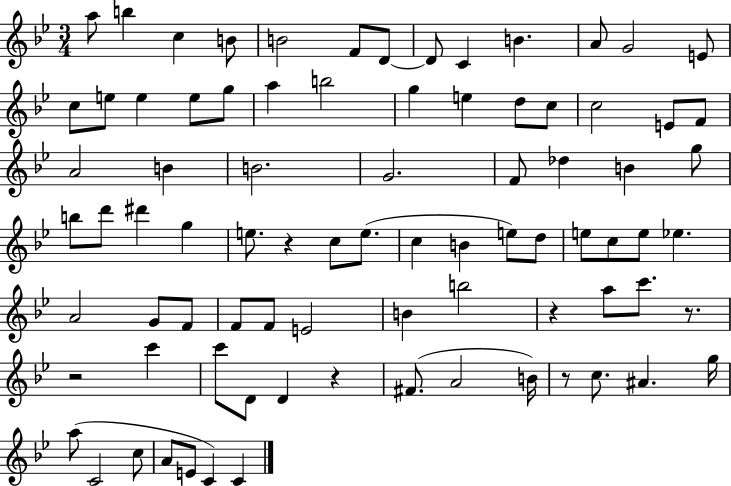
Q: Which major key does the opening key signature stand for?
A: Bb major